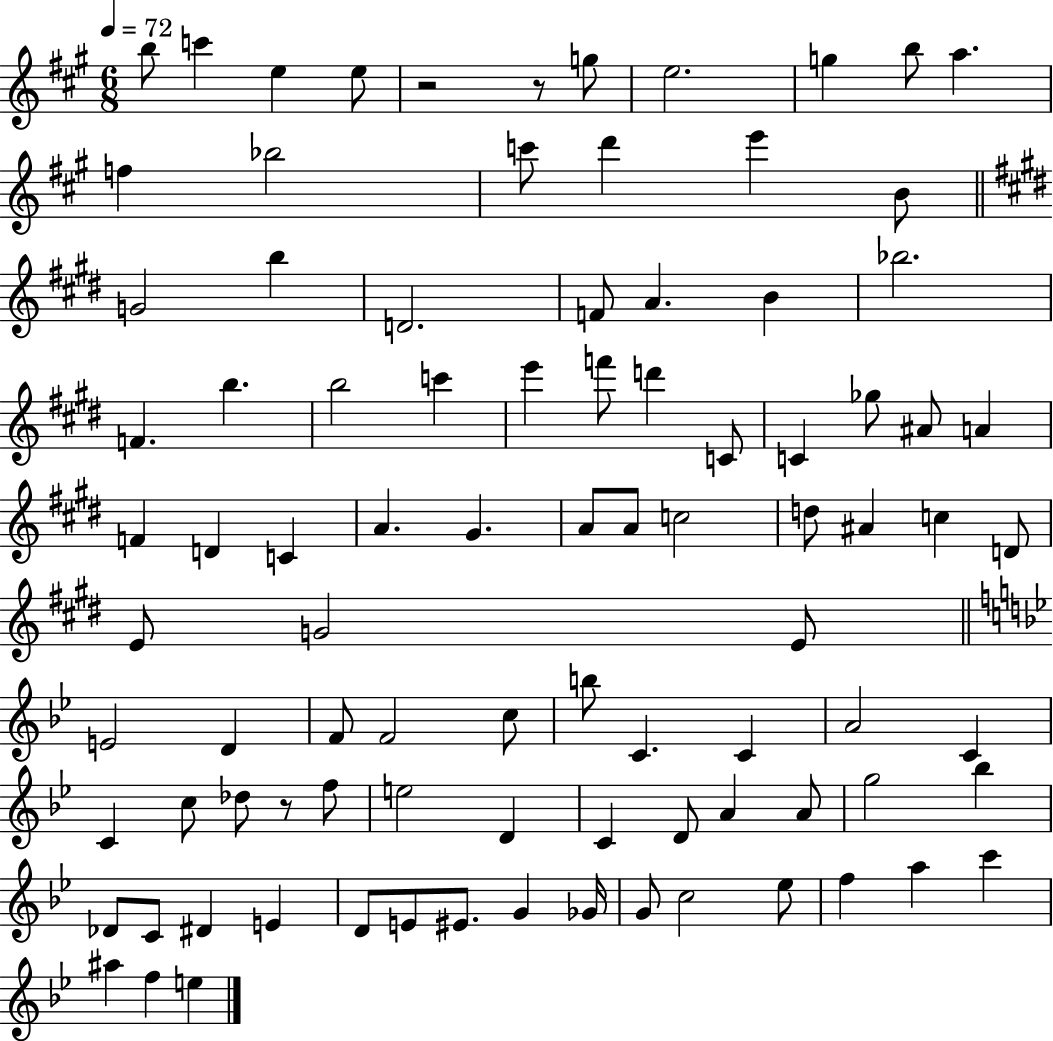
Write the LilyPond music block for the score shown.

{
  \clef treble
  \numericTimeSignature
  \time 6/8
  \key a \major
  \tempo 4 = 72
  b''8 c'''4 e''4 e''8 | r2 r8 g''8 | e''2. | g''4 b''8 a''4. | \break f''4 bes''2 | c'''8 d'''4 e'''4 b'8 | \bar "||" \break \key e \major g'2 b''4 | d'2. | f'8 a'4. b'4 | bes''2. | \break f'4. b''4. | b''2 c'''4 | e'''4 f'''8 d'''4 c'8 | c'4 ges''8 ais'8 a'4 | \break f'4 d'4 c'4 | a'4. gis'4. | a'8 a'8 c''2 | d''8 ais'4 c''4 d'8 | \break e'8 g'2 e'8 | \bar "||" \break \key bes \major e'2 d'4 | f'8 f'2 c''8 | b''8 c'4. c'4 | a'2 c'4 | \break c'4 c''8 des''8 r8 f''8 | e''2 d'4 | c'4 d'8 a'4 a'8 | g''2 bes''4 | \break des'8 c'8 dis'4 e'4 | d'8 e'8 eis'8. g'4 ges'16 | g'8 c''2 ees''8 | f''4 a''4 c'''4 | \break ais''4 f''4 e''4 | \bar "|."
}